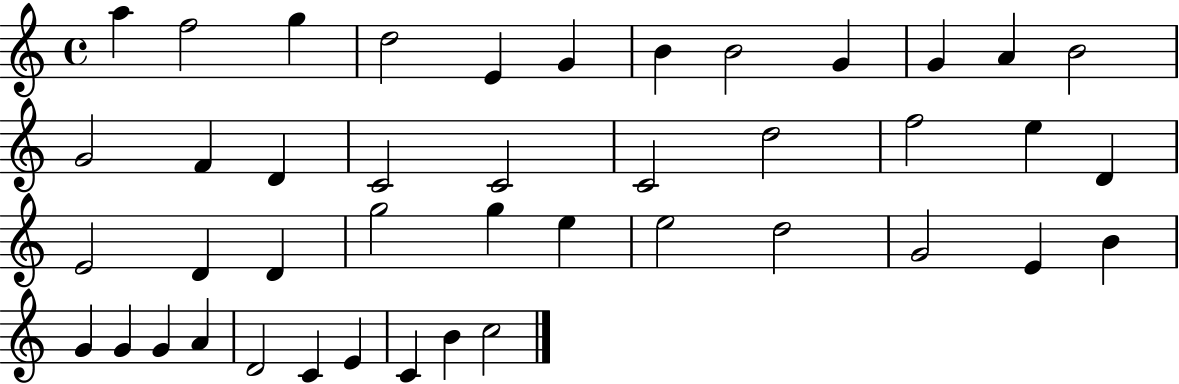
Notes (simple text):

A5/q F5/h G5/q D5/h E4/q G4/q B4/q B4/h G4/q G4/q A4/q B4/h G4/h F4/q D4/q C4/h C4/h C4/h D5/h F5/h E5/q D4/q E4/h D4/q D4/q G5/h G5/q E5/q E5/h D5/h G4/h E4/q B4/q G4/q G4/q G4/q A4/q D4/h C4/q E4/q C4/q B4/q C5/h